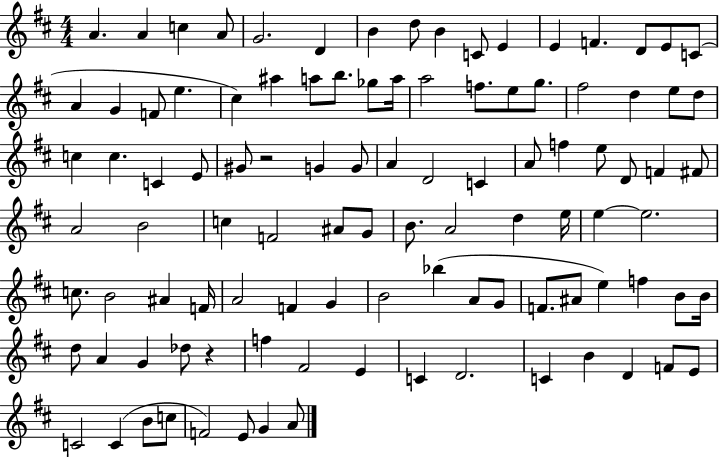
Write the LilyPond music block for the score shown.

{
  \clef treble
  \numericTimeSignature
  \time 4/4
  \key d \major
  a'4. a'4 c''4 a'8 | g'2. d'4 | b'4 d''8 b'4 c'8 e'4 | e'4 f'4. d'8 e'8 c'8( | \break a'4 g'4 f'8 e''4. | cis''4) ais''4 a''8 b''8. ges''8 a''16 | a''2 f''8. e''8 g''8. | fis''2 d''4 e''8 d''8 | \break c''4 c''4. c'4 e'8 | gis'8 r2 g'4 g'8 | a'4 d'2 c'4 | a'8 f''4 e''8 d'8 f'4 fis'8 | \break a'2 b'2 | c''4 f'2 ais'8 g'8 | b'8. a'2 d''4 e''16 | e''4~ e''2. | \break c''8. b'2 ais'4 f'16 | a'2 f'4 g'4 | b'2 bes''4( a'8 g'8 | f'8. ais'8 e''4) f''4 b'8 b'16 | \break d''8 a'4 g'4 des''8 r4 | f''4 fis'2 e'4 | c'4 d'2. | c'4 b'4 d'4 f'8 e'8 | \break c'2 c'4( b'8 c''8 | f'2) e'8 g'4 a'8 | \bar "|."
}